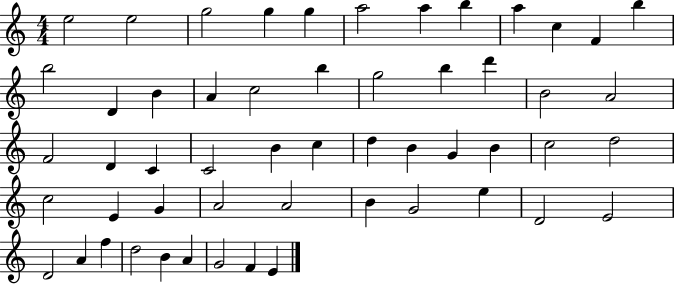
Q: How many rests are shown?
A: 0